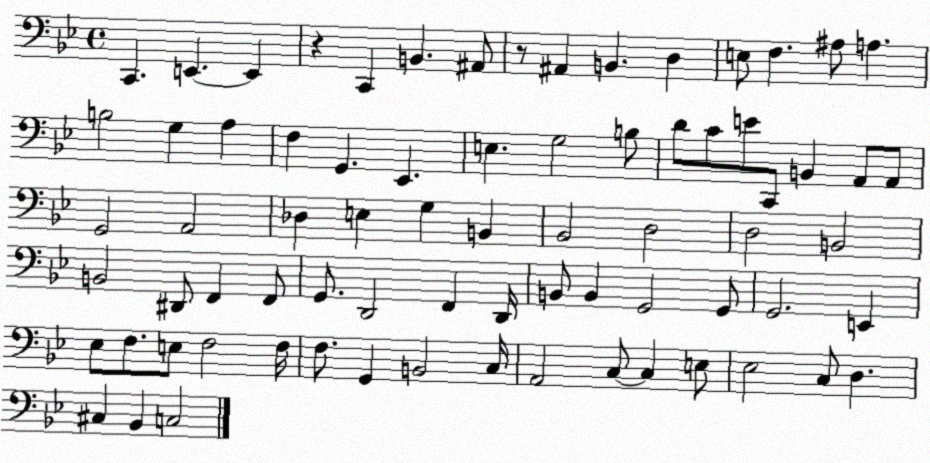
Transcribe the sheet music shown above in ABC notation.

X:1
T:
M:C
L:1/8
K:Bb clef=bass
C,,3 =E,,3- =E,,2 | z2 C,,2 =B,,3 ^A,, | z ^A,,2 =B,,3 D,2 | =E, F,3 ^A, =A,3 |
=B,4 G,2 A,2 | F,2 G,,3 E,,3 | =E,3 G,4 =B, | D C =E C,, =B,,2 A,, A,, |
G,,4 A,,4 | _D,2 =E,2 G,2 =B,,2 | B,,4 D,4 | D,4 =B,,4 |
=B,,4 ^D,, F,,2 F,, | G,,3/2 D,,4 F,,2 D,,/2 | =B,, =B,,2 G,,4 G,, | G,,6 =E,,2 |
E, F,3/2 =E, F,4 F,/2 | F,3/2 G,,2 =B,,4 C,/2 | A,,4 C,- C,2 =E, | E,4 C, D,3 |
^C,2 B,,2 =C,4 |]